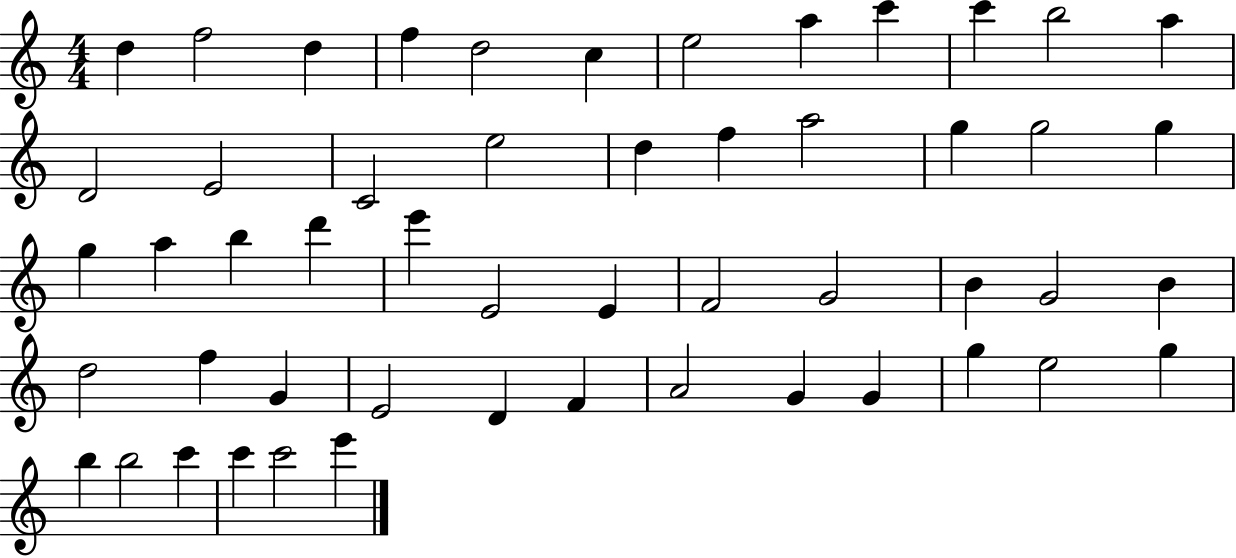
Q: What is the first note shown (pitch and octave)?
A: D5